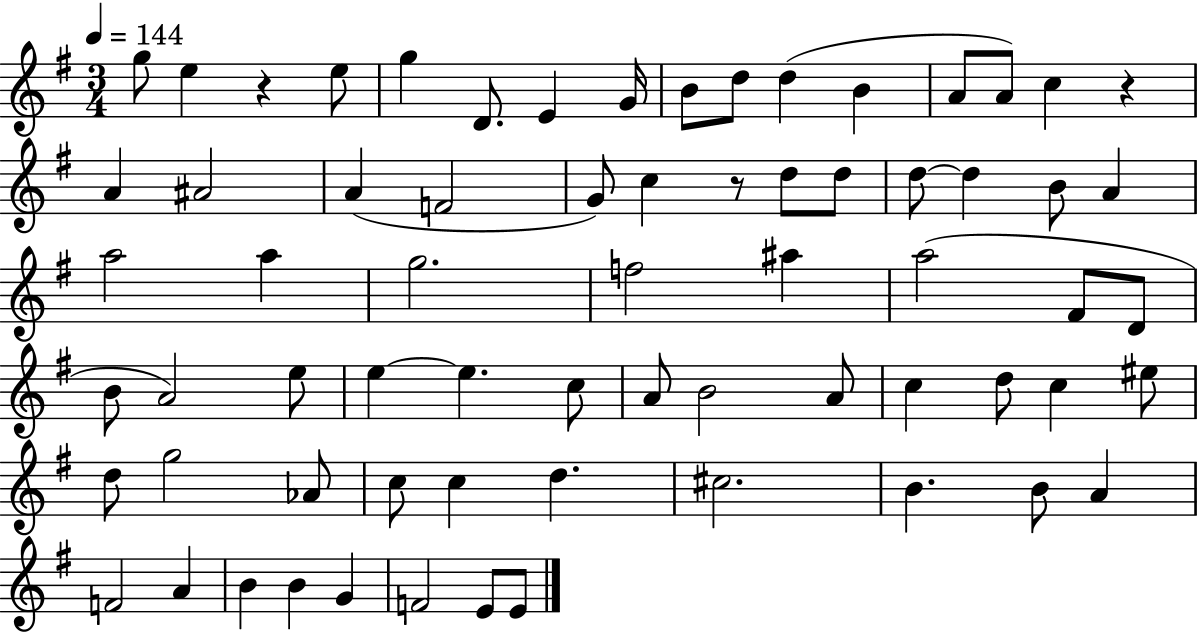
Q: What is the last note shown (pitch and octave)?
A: E4